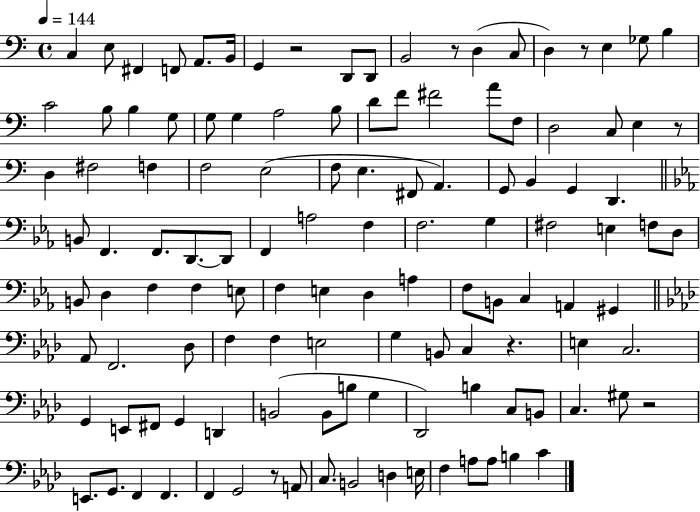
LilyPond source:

{
  \clef bass
  \time 4/4
  \defaultTimeSignature
  \key c \major
  \tempo 4 = 144
  c4 e8 fis,4 f,8 a,8. b,16 | g,4 r2 d,8 d,8 | b,2 r8 d4( c8 | d4) r8 e4 ges8 b4 | \break c'2 b8 b4 g8 | g8 g4 a2 b8 | d'8 f'8 fis'2 a'8 f8 | d2 c8 e4 r8 | \break d4 fis2 f4 | f2 e2( | f8 e4. fis,8 a,4.) | g,8 b,4 g,4 d,4. | \break \bar "||" \break \key ees \major b,8 f,4. f,8. d,8.~ d,8 | f,4 a2 f4 | f2. g4 | fis2 e4 f8 d8 | \break b,8 d4 f4 f4 e8 | f4 e4 d4 a4 | f8 b,8 c4 a,4 gis,4 | \bar "||" \break \key aes \major aes,8 f,2. des8 | f4 f4 e2 | g4 b,8 c4 r4. | e4 c2. | \break g,4 e,8 fis,8 g,4 d,4 | b,2( b,8 b8 g4 | des,2) b4 c8 b,8 | c4. gis8 r2 | \break e,8. g,8. f,4 f,4. | f,4 g,2 r8 a,8 | c8. b,2 d4 e16 | f4 a8 a8 b4 c'4 | \break \bar "|."
}